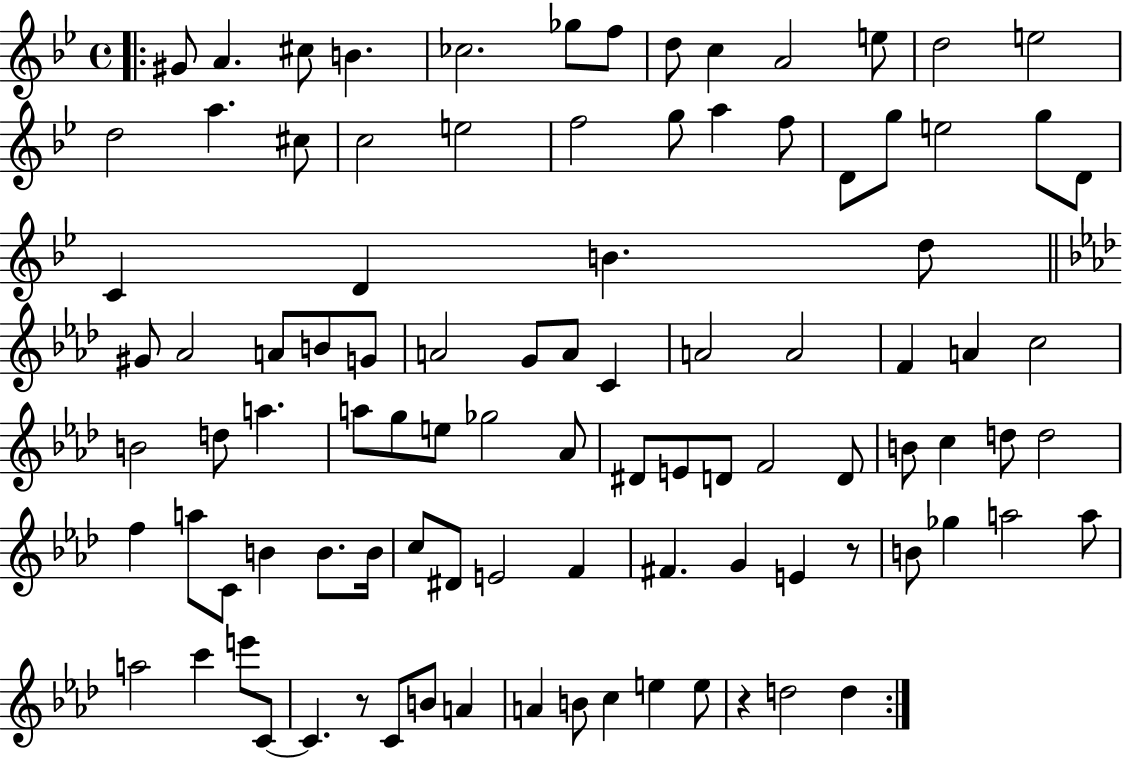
G#4/e A4/q. C#5/e B4/q. Cb5/h. Gb5/e F5/e D5/e C5/q A4/h E5/e D5/h E5/h D5/h A5/q. C#5/e C5/h E5/h F5/h G5/e A5/q F5/e D4/e G5/e E5/h G5/e D4/e C4/q D4/q B4/q. D5/e G#4/e Ab4/h A4/e B4/e G4/e A4/h G4/e A4/e C4/q A4/h A4/h F4/q A4/q C5/h B4/h D5/e A5/q. A5/e G5/e E5/e Gb5/h Ab4/e D#4/e E4/e D4/e F4/h D4/e B4/e C5/q D5/e D5/h F5/q A5/e C4/e B4/q B4/e. B4/s C5/e D#4/e E4/h F4/q F#4/q. G4/q E4/q R/e B4/e Gb5/q A5/h A5/e A5/h C6/q E6/e C4/e C4/q. R/e C4/e B4/e A4/q A4/q B4/e C5/q E5/q E5/e R/q D5/h D5/q